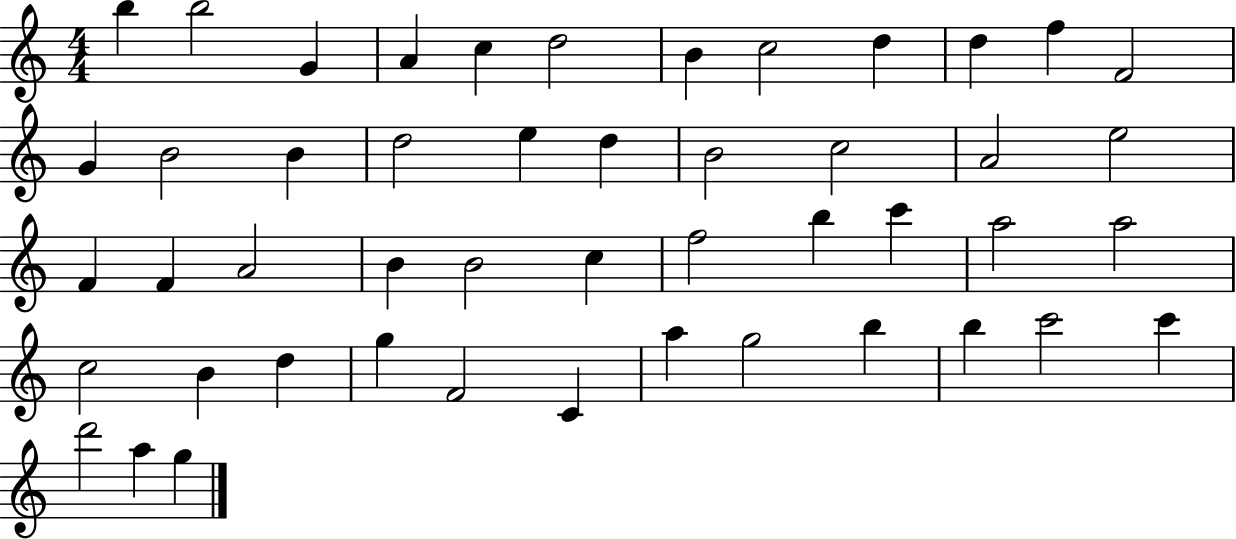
{
  \clef treble
  \numericTimeSignature
  \time 4/4
  \key c \major
  b''4 b''2 g'4 | a'4 c''4 d''2 | b'4 c''2 d''4 | d''4 f''4 f'2 | \break g'4 b'2 b'4 | d''2 e''4 d''4 | b'2 c''2 | a'2 e''2 | \break f'4 f'4 a'2 | b'4 b'2 c''4 | f''2 b''4 c'''4 | a''2 a''2 | \break c''2 b'4 d''4 | g''4 f'2 c'4 | a''4 g''2 b''4 | b''4 c'''2 c'''4 | \break d'''2 a''4 g''4 | \bar "|."
}